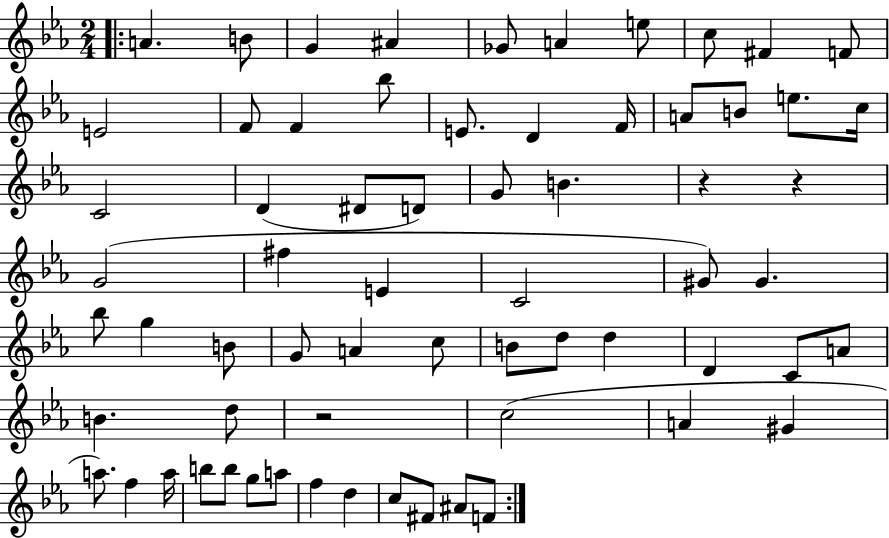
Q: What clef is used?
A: treble